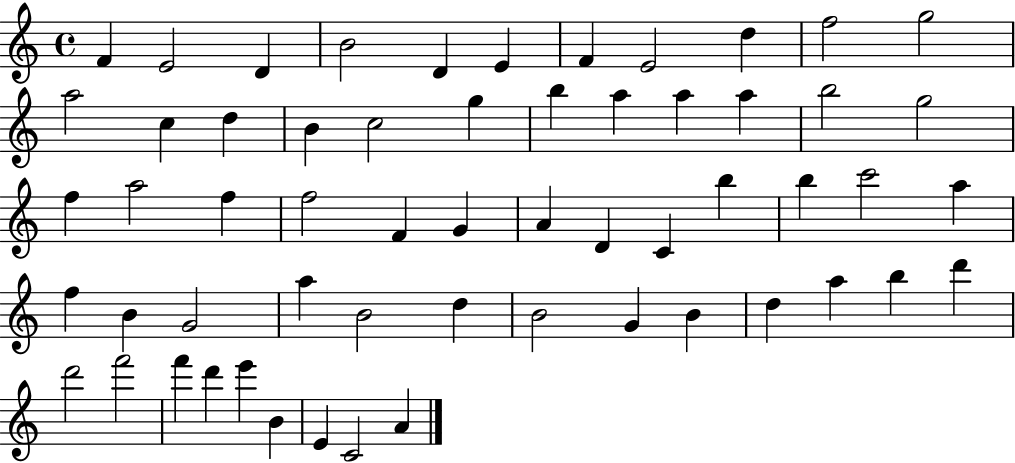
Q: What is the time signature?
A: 4/4